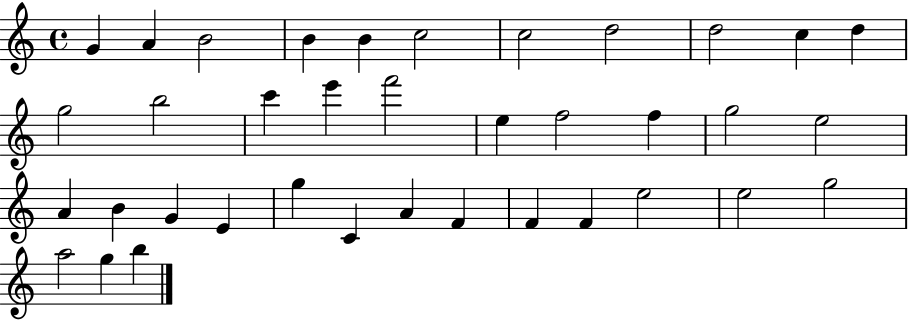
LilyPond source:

{
  \clef treble
  \time 4/4
  \defaultTimeSignature
  \key c \major
  g'4 a'4 b'2 | b'4 b'4 c''2 | c''2 d''2 | d''2 c''4 d''4 | \break g''2 b''2 | c'''4 e'''4 f'''2 | e''4 f''2 f''4 | g''2 e''2 | \break a'4 b'4 g'4 e'4 | g''4 c'4 a'4 f'4 | f'4 f'4 e''2 | e''2 g''2 | \break a''2 g''4 b''4 | \bar "|."
}